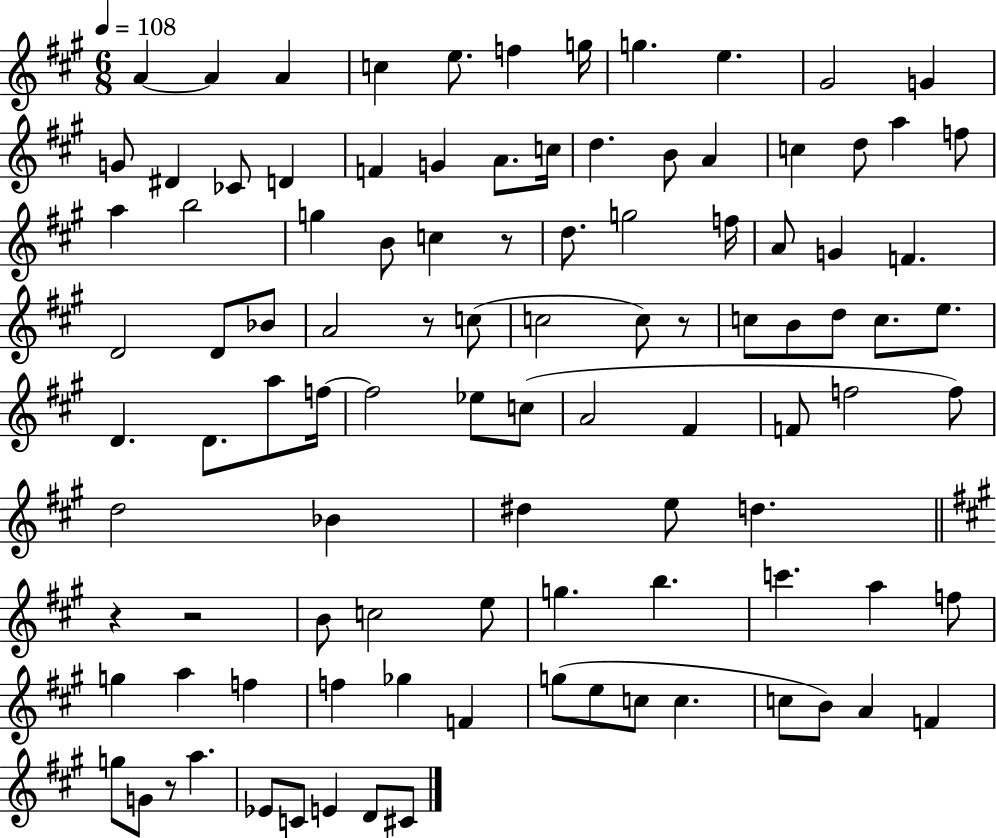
A4/q A4/q A4/q C5/q E5/e. F5/q G5/s G5/q. E5/q. G#4/h G4/q G4/e D#4/q Cb4/e D4/q F4/q G4/q A4/e. C5/s D5/q. B4/e A4/q C5/q D5/e A5/q F5/e A5/q B5/h G5/q B4/e C5/q R/e D5/e. G5/h F5/s A4/e G4/q F4/q. D4/h D4/e Bb4/e A4/h R/e C5/e C5/h C5/e R/e C5/e B4/e D5/e C5/e. E5/e. D4/q. D4/e. A5/e F5/s F5/h Eb5/e C5/e A4/h F#4/q F4/e F5/h F5/e D5/h Bb4/q D#5/q E5/e D5/q. R/q R/h B4/e C5/h E5/e G5/q. B5/q. C6/q. A5/q F5/e G5/q A5/q F5/q F5/q Gb5/q F4/q G5/e E5/e C5/e C5/q. C5/e B4/e A4/q F4/q G5/e G4/e R/e A5/q. Eb4/e C4/e E4/q D4/e C#4/e